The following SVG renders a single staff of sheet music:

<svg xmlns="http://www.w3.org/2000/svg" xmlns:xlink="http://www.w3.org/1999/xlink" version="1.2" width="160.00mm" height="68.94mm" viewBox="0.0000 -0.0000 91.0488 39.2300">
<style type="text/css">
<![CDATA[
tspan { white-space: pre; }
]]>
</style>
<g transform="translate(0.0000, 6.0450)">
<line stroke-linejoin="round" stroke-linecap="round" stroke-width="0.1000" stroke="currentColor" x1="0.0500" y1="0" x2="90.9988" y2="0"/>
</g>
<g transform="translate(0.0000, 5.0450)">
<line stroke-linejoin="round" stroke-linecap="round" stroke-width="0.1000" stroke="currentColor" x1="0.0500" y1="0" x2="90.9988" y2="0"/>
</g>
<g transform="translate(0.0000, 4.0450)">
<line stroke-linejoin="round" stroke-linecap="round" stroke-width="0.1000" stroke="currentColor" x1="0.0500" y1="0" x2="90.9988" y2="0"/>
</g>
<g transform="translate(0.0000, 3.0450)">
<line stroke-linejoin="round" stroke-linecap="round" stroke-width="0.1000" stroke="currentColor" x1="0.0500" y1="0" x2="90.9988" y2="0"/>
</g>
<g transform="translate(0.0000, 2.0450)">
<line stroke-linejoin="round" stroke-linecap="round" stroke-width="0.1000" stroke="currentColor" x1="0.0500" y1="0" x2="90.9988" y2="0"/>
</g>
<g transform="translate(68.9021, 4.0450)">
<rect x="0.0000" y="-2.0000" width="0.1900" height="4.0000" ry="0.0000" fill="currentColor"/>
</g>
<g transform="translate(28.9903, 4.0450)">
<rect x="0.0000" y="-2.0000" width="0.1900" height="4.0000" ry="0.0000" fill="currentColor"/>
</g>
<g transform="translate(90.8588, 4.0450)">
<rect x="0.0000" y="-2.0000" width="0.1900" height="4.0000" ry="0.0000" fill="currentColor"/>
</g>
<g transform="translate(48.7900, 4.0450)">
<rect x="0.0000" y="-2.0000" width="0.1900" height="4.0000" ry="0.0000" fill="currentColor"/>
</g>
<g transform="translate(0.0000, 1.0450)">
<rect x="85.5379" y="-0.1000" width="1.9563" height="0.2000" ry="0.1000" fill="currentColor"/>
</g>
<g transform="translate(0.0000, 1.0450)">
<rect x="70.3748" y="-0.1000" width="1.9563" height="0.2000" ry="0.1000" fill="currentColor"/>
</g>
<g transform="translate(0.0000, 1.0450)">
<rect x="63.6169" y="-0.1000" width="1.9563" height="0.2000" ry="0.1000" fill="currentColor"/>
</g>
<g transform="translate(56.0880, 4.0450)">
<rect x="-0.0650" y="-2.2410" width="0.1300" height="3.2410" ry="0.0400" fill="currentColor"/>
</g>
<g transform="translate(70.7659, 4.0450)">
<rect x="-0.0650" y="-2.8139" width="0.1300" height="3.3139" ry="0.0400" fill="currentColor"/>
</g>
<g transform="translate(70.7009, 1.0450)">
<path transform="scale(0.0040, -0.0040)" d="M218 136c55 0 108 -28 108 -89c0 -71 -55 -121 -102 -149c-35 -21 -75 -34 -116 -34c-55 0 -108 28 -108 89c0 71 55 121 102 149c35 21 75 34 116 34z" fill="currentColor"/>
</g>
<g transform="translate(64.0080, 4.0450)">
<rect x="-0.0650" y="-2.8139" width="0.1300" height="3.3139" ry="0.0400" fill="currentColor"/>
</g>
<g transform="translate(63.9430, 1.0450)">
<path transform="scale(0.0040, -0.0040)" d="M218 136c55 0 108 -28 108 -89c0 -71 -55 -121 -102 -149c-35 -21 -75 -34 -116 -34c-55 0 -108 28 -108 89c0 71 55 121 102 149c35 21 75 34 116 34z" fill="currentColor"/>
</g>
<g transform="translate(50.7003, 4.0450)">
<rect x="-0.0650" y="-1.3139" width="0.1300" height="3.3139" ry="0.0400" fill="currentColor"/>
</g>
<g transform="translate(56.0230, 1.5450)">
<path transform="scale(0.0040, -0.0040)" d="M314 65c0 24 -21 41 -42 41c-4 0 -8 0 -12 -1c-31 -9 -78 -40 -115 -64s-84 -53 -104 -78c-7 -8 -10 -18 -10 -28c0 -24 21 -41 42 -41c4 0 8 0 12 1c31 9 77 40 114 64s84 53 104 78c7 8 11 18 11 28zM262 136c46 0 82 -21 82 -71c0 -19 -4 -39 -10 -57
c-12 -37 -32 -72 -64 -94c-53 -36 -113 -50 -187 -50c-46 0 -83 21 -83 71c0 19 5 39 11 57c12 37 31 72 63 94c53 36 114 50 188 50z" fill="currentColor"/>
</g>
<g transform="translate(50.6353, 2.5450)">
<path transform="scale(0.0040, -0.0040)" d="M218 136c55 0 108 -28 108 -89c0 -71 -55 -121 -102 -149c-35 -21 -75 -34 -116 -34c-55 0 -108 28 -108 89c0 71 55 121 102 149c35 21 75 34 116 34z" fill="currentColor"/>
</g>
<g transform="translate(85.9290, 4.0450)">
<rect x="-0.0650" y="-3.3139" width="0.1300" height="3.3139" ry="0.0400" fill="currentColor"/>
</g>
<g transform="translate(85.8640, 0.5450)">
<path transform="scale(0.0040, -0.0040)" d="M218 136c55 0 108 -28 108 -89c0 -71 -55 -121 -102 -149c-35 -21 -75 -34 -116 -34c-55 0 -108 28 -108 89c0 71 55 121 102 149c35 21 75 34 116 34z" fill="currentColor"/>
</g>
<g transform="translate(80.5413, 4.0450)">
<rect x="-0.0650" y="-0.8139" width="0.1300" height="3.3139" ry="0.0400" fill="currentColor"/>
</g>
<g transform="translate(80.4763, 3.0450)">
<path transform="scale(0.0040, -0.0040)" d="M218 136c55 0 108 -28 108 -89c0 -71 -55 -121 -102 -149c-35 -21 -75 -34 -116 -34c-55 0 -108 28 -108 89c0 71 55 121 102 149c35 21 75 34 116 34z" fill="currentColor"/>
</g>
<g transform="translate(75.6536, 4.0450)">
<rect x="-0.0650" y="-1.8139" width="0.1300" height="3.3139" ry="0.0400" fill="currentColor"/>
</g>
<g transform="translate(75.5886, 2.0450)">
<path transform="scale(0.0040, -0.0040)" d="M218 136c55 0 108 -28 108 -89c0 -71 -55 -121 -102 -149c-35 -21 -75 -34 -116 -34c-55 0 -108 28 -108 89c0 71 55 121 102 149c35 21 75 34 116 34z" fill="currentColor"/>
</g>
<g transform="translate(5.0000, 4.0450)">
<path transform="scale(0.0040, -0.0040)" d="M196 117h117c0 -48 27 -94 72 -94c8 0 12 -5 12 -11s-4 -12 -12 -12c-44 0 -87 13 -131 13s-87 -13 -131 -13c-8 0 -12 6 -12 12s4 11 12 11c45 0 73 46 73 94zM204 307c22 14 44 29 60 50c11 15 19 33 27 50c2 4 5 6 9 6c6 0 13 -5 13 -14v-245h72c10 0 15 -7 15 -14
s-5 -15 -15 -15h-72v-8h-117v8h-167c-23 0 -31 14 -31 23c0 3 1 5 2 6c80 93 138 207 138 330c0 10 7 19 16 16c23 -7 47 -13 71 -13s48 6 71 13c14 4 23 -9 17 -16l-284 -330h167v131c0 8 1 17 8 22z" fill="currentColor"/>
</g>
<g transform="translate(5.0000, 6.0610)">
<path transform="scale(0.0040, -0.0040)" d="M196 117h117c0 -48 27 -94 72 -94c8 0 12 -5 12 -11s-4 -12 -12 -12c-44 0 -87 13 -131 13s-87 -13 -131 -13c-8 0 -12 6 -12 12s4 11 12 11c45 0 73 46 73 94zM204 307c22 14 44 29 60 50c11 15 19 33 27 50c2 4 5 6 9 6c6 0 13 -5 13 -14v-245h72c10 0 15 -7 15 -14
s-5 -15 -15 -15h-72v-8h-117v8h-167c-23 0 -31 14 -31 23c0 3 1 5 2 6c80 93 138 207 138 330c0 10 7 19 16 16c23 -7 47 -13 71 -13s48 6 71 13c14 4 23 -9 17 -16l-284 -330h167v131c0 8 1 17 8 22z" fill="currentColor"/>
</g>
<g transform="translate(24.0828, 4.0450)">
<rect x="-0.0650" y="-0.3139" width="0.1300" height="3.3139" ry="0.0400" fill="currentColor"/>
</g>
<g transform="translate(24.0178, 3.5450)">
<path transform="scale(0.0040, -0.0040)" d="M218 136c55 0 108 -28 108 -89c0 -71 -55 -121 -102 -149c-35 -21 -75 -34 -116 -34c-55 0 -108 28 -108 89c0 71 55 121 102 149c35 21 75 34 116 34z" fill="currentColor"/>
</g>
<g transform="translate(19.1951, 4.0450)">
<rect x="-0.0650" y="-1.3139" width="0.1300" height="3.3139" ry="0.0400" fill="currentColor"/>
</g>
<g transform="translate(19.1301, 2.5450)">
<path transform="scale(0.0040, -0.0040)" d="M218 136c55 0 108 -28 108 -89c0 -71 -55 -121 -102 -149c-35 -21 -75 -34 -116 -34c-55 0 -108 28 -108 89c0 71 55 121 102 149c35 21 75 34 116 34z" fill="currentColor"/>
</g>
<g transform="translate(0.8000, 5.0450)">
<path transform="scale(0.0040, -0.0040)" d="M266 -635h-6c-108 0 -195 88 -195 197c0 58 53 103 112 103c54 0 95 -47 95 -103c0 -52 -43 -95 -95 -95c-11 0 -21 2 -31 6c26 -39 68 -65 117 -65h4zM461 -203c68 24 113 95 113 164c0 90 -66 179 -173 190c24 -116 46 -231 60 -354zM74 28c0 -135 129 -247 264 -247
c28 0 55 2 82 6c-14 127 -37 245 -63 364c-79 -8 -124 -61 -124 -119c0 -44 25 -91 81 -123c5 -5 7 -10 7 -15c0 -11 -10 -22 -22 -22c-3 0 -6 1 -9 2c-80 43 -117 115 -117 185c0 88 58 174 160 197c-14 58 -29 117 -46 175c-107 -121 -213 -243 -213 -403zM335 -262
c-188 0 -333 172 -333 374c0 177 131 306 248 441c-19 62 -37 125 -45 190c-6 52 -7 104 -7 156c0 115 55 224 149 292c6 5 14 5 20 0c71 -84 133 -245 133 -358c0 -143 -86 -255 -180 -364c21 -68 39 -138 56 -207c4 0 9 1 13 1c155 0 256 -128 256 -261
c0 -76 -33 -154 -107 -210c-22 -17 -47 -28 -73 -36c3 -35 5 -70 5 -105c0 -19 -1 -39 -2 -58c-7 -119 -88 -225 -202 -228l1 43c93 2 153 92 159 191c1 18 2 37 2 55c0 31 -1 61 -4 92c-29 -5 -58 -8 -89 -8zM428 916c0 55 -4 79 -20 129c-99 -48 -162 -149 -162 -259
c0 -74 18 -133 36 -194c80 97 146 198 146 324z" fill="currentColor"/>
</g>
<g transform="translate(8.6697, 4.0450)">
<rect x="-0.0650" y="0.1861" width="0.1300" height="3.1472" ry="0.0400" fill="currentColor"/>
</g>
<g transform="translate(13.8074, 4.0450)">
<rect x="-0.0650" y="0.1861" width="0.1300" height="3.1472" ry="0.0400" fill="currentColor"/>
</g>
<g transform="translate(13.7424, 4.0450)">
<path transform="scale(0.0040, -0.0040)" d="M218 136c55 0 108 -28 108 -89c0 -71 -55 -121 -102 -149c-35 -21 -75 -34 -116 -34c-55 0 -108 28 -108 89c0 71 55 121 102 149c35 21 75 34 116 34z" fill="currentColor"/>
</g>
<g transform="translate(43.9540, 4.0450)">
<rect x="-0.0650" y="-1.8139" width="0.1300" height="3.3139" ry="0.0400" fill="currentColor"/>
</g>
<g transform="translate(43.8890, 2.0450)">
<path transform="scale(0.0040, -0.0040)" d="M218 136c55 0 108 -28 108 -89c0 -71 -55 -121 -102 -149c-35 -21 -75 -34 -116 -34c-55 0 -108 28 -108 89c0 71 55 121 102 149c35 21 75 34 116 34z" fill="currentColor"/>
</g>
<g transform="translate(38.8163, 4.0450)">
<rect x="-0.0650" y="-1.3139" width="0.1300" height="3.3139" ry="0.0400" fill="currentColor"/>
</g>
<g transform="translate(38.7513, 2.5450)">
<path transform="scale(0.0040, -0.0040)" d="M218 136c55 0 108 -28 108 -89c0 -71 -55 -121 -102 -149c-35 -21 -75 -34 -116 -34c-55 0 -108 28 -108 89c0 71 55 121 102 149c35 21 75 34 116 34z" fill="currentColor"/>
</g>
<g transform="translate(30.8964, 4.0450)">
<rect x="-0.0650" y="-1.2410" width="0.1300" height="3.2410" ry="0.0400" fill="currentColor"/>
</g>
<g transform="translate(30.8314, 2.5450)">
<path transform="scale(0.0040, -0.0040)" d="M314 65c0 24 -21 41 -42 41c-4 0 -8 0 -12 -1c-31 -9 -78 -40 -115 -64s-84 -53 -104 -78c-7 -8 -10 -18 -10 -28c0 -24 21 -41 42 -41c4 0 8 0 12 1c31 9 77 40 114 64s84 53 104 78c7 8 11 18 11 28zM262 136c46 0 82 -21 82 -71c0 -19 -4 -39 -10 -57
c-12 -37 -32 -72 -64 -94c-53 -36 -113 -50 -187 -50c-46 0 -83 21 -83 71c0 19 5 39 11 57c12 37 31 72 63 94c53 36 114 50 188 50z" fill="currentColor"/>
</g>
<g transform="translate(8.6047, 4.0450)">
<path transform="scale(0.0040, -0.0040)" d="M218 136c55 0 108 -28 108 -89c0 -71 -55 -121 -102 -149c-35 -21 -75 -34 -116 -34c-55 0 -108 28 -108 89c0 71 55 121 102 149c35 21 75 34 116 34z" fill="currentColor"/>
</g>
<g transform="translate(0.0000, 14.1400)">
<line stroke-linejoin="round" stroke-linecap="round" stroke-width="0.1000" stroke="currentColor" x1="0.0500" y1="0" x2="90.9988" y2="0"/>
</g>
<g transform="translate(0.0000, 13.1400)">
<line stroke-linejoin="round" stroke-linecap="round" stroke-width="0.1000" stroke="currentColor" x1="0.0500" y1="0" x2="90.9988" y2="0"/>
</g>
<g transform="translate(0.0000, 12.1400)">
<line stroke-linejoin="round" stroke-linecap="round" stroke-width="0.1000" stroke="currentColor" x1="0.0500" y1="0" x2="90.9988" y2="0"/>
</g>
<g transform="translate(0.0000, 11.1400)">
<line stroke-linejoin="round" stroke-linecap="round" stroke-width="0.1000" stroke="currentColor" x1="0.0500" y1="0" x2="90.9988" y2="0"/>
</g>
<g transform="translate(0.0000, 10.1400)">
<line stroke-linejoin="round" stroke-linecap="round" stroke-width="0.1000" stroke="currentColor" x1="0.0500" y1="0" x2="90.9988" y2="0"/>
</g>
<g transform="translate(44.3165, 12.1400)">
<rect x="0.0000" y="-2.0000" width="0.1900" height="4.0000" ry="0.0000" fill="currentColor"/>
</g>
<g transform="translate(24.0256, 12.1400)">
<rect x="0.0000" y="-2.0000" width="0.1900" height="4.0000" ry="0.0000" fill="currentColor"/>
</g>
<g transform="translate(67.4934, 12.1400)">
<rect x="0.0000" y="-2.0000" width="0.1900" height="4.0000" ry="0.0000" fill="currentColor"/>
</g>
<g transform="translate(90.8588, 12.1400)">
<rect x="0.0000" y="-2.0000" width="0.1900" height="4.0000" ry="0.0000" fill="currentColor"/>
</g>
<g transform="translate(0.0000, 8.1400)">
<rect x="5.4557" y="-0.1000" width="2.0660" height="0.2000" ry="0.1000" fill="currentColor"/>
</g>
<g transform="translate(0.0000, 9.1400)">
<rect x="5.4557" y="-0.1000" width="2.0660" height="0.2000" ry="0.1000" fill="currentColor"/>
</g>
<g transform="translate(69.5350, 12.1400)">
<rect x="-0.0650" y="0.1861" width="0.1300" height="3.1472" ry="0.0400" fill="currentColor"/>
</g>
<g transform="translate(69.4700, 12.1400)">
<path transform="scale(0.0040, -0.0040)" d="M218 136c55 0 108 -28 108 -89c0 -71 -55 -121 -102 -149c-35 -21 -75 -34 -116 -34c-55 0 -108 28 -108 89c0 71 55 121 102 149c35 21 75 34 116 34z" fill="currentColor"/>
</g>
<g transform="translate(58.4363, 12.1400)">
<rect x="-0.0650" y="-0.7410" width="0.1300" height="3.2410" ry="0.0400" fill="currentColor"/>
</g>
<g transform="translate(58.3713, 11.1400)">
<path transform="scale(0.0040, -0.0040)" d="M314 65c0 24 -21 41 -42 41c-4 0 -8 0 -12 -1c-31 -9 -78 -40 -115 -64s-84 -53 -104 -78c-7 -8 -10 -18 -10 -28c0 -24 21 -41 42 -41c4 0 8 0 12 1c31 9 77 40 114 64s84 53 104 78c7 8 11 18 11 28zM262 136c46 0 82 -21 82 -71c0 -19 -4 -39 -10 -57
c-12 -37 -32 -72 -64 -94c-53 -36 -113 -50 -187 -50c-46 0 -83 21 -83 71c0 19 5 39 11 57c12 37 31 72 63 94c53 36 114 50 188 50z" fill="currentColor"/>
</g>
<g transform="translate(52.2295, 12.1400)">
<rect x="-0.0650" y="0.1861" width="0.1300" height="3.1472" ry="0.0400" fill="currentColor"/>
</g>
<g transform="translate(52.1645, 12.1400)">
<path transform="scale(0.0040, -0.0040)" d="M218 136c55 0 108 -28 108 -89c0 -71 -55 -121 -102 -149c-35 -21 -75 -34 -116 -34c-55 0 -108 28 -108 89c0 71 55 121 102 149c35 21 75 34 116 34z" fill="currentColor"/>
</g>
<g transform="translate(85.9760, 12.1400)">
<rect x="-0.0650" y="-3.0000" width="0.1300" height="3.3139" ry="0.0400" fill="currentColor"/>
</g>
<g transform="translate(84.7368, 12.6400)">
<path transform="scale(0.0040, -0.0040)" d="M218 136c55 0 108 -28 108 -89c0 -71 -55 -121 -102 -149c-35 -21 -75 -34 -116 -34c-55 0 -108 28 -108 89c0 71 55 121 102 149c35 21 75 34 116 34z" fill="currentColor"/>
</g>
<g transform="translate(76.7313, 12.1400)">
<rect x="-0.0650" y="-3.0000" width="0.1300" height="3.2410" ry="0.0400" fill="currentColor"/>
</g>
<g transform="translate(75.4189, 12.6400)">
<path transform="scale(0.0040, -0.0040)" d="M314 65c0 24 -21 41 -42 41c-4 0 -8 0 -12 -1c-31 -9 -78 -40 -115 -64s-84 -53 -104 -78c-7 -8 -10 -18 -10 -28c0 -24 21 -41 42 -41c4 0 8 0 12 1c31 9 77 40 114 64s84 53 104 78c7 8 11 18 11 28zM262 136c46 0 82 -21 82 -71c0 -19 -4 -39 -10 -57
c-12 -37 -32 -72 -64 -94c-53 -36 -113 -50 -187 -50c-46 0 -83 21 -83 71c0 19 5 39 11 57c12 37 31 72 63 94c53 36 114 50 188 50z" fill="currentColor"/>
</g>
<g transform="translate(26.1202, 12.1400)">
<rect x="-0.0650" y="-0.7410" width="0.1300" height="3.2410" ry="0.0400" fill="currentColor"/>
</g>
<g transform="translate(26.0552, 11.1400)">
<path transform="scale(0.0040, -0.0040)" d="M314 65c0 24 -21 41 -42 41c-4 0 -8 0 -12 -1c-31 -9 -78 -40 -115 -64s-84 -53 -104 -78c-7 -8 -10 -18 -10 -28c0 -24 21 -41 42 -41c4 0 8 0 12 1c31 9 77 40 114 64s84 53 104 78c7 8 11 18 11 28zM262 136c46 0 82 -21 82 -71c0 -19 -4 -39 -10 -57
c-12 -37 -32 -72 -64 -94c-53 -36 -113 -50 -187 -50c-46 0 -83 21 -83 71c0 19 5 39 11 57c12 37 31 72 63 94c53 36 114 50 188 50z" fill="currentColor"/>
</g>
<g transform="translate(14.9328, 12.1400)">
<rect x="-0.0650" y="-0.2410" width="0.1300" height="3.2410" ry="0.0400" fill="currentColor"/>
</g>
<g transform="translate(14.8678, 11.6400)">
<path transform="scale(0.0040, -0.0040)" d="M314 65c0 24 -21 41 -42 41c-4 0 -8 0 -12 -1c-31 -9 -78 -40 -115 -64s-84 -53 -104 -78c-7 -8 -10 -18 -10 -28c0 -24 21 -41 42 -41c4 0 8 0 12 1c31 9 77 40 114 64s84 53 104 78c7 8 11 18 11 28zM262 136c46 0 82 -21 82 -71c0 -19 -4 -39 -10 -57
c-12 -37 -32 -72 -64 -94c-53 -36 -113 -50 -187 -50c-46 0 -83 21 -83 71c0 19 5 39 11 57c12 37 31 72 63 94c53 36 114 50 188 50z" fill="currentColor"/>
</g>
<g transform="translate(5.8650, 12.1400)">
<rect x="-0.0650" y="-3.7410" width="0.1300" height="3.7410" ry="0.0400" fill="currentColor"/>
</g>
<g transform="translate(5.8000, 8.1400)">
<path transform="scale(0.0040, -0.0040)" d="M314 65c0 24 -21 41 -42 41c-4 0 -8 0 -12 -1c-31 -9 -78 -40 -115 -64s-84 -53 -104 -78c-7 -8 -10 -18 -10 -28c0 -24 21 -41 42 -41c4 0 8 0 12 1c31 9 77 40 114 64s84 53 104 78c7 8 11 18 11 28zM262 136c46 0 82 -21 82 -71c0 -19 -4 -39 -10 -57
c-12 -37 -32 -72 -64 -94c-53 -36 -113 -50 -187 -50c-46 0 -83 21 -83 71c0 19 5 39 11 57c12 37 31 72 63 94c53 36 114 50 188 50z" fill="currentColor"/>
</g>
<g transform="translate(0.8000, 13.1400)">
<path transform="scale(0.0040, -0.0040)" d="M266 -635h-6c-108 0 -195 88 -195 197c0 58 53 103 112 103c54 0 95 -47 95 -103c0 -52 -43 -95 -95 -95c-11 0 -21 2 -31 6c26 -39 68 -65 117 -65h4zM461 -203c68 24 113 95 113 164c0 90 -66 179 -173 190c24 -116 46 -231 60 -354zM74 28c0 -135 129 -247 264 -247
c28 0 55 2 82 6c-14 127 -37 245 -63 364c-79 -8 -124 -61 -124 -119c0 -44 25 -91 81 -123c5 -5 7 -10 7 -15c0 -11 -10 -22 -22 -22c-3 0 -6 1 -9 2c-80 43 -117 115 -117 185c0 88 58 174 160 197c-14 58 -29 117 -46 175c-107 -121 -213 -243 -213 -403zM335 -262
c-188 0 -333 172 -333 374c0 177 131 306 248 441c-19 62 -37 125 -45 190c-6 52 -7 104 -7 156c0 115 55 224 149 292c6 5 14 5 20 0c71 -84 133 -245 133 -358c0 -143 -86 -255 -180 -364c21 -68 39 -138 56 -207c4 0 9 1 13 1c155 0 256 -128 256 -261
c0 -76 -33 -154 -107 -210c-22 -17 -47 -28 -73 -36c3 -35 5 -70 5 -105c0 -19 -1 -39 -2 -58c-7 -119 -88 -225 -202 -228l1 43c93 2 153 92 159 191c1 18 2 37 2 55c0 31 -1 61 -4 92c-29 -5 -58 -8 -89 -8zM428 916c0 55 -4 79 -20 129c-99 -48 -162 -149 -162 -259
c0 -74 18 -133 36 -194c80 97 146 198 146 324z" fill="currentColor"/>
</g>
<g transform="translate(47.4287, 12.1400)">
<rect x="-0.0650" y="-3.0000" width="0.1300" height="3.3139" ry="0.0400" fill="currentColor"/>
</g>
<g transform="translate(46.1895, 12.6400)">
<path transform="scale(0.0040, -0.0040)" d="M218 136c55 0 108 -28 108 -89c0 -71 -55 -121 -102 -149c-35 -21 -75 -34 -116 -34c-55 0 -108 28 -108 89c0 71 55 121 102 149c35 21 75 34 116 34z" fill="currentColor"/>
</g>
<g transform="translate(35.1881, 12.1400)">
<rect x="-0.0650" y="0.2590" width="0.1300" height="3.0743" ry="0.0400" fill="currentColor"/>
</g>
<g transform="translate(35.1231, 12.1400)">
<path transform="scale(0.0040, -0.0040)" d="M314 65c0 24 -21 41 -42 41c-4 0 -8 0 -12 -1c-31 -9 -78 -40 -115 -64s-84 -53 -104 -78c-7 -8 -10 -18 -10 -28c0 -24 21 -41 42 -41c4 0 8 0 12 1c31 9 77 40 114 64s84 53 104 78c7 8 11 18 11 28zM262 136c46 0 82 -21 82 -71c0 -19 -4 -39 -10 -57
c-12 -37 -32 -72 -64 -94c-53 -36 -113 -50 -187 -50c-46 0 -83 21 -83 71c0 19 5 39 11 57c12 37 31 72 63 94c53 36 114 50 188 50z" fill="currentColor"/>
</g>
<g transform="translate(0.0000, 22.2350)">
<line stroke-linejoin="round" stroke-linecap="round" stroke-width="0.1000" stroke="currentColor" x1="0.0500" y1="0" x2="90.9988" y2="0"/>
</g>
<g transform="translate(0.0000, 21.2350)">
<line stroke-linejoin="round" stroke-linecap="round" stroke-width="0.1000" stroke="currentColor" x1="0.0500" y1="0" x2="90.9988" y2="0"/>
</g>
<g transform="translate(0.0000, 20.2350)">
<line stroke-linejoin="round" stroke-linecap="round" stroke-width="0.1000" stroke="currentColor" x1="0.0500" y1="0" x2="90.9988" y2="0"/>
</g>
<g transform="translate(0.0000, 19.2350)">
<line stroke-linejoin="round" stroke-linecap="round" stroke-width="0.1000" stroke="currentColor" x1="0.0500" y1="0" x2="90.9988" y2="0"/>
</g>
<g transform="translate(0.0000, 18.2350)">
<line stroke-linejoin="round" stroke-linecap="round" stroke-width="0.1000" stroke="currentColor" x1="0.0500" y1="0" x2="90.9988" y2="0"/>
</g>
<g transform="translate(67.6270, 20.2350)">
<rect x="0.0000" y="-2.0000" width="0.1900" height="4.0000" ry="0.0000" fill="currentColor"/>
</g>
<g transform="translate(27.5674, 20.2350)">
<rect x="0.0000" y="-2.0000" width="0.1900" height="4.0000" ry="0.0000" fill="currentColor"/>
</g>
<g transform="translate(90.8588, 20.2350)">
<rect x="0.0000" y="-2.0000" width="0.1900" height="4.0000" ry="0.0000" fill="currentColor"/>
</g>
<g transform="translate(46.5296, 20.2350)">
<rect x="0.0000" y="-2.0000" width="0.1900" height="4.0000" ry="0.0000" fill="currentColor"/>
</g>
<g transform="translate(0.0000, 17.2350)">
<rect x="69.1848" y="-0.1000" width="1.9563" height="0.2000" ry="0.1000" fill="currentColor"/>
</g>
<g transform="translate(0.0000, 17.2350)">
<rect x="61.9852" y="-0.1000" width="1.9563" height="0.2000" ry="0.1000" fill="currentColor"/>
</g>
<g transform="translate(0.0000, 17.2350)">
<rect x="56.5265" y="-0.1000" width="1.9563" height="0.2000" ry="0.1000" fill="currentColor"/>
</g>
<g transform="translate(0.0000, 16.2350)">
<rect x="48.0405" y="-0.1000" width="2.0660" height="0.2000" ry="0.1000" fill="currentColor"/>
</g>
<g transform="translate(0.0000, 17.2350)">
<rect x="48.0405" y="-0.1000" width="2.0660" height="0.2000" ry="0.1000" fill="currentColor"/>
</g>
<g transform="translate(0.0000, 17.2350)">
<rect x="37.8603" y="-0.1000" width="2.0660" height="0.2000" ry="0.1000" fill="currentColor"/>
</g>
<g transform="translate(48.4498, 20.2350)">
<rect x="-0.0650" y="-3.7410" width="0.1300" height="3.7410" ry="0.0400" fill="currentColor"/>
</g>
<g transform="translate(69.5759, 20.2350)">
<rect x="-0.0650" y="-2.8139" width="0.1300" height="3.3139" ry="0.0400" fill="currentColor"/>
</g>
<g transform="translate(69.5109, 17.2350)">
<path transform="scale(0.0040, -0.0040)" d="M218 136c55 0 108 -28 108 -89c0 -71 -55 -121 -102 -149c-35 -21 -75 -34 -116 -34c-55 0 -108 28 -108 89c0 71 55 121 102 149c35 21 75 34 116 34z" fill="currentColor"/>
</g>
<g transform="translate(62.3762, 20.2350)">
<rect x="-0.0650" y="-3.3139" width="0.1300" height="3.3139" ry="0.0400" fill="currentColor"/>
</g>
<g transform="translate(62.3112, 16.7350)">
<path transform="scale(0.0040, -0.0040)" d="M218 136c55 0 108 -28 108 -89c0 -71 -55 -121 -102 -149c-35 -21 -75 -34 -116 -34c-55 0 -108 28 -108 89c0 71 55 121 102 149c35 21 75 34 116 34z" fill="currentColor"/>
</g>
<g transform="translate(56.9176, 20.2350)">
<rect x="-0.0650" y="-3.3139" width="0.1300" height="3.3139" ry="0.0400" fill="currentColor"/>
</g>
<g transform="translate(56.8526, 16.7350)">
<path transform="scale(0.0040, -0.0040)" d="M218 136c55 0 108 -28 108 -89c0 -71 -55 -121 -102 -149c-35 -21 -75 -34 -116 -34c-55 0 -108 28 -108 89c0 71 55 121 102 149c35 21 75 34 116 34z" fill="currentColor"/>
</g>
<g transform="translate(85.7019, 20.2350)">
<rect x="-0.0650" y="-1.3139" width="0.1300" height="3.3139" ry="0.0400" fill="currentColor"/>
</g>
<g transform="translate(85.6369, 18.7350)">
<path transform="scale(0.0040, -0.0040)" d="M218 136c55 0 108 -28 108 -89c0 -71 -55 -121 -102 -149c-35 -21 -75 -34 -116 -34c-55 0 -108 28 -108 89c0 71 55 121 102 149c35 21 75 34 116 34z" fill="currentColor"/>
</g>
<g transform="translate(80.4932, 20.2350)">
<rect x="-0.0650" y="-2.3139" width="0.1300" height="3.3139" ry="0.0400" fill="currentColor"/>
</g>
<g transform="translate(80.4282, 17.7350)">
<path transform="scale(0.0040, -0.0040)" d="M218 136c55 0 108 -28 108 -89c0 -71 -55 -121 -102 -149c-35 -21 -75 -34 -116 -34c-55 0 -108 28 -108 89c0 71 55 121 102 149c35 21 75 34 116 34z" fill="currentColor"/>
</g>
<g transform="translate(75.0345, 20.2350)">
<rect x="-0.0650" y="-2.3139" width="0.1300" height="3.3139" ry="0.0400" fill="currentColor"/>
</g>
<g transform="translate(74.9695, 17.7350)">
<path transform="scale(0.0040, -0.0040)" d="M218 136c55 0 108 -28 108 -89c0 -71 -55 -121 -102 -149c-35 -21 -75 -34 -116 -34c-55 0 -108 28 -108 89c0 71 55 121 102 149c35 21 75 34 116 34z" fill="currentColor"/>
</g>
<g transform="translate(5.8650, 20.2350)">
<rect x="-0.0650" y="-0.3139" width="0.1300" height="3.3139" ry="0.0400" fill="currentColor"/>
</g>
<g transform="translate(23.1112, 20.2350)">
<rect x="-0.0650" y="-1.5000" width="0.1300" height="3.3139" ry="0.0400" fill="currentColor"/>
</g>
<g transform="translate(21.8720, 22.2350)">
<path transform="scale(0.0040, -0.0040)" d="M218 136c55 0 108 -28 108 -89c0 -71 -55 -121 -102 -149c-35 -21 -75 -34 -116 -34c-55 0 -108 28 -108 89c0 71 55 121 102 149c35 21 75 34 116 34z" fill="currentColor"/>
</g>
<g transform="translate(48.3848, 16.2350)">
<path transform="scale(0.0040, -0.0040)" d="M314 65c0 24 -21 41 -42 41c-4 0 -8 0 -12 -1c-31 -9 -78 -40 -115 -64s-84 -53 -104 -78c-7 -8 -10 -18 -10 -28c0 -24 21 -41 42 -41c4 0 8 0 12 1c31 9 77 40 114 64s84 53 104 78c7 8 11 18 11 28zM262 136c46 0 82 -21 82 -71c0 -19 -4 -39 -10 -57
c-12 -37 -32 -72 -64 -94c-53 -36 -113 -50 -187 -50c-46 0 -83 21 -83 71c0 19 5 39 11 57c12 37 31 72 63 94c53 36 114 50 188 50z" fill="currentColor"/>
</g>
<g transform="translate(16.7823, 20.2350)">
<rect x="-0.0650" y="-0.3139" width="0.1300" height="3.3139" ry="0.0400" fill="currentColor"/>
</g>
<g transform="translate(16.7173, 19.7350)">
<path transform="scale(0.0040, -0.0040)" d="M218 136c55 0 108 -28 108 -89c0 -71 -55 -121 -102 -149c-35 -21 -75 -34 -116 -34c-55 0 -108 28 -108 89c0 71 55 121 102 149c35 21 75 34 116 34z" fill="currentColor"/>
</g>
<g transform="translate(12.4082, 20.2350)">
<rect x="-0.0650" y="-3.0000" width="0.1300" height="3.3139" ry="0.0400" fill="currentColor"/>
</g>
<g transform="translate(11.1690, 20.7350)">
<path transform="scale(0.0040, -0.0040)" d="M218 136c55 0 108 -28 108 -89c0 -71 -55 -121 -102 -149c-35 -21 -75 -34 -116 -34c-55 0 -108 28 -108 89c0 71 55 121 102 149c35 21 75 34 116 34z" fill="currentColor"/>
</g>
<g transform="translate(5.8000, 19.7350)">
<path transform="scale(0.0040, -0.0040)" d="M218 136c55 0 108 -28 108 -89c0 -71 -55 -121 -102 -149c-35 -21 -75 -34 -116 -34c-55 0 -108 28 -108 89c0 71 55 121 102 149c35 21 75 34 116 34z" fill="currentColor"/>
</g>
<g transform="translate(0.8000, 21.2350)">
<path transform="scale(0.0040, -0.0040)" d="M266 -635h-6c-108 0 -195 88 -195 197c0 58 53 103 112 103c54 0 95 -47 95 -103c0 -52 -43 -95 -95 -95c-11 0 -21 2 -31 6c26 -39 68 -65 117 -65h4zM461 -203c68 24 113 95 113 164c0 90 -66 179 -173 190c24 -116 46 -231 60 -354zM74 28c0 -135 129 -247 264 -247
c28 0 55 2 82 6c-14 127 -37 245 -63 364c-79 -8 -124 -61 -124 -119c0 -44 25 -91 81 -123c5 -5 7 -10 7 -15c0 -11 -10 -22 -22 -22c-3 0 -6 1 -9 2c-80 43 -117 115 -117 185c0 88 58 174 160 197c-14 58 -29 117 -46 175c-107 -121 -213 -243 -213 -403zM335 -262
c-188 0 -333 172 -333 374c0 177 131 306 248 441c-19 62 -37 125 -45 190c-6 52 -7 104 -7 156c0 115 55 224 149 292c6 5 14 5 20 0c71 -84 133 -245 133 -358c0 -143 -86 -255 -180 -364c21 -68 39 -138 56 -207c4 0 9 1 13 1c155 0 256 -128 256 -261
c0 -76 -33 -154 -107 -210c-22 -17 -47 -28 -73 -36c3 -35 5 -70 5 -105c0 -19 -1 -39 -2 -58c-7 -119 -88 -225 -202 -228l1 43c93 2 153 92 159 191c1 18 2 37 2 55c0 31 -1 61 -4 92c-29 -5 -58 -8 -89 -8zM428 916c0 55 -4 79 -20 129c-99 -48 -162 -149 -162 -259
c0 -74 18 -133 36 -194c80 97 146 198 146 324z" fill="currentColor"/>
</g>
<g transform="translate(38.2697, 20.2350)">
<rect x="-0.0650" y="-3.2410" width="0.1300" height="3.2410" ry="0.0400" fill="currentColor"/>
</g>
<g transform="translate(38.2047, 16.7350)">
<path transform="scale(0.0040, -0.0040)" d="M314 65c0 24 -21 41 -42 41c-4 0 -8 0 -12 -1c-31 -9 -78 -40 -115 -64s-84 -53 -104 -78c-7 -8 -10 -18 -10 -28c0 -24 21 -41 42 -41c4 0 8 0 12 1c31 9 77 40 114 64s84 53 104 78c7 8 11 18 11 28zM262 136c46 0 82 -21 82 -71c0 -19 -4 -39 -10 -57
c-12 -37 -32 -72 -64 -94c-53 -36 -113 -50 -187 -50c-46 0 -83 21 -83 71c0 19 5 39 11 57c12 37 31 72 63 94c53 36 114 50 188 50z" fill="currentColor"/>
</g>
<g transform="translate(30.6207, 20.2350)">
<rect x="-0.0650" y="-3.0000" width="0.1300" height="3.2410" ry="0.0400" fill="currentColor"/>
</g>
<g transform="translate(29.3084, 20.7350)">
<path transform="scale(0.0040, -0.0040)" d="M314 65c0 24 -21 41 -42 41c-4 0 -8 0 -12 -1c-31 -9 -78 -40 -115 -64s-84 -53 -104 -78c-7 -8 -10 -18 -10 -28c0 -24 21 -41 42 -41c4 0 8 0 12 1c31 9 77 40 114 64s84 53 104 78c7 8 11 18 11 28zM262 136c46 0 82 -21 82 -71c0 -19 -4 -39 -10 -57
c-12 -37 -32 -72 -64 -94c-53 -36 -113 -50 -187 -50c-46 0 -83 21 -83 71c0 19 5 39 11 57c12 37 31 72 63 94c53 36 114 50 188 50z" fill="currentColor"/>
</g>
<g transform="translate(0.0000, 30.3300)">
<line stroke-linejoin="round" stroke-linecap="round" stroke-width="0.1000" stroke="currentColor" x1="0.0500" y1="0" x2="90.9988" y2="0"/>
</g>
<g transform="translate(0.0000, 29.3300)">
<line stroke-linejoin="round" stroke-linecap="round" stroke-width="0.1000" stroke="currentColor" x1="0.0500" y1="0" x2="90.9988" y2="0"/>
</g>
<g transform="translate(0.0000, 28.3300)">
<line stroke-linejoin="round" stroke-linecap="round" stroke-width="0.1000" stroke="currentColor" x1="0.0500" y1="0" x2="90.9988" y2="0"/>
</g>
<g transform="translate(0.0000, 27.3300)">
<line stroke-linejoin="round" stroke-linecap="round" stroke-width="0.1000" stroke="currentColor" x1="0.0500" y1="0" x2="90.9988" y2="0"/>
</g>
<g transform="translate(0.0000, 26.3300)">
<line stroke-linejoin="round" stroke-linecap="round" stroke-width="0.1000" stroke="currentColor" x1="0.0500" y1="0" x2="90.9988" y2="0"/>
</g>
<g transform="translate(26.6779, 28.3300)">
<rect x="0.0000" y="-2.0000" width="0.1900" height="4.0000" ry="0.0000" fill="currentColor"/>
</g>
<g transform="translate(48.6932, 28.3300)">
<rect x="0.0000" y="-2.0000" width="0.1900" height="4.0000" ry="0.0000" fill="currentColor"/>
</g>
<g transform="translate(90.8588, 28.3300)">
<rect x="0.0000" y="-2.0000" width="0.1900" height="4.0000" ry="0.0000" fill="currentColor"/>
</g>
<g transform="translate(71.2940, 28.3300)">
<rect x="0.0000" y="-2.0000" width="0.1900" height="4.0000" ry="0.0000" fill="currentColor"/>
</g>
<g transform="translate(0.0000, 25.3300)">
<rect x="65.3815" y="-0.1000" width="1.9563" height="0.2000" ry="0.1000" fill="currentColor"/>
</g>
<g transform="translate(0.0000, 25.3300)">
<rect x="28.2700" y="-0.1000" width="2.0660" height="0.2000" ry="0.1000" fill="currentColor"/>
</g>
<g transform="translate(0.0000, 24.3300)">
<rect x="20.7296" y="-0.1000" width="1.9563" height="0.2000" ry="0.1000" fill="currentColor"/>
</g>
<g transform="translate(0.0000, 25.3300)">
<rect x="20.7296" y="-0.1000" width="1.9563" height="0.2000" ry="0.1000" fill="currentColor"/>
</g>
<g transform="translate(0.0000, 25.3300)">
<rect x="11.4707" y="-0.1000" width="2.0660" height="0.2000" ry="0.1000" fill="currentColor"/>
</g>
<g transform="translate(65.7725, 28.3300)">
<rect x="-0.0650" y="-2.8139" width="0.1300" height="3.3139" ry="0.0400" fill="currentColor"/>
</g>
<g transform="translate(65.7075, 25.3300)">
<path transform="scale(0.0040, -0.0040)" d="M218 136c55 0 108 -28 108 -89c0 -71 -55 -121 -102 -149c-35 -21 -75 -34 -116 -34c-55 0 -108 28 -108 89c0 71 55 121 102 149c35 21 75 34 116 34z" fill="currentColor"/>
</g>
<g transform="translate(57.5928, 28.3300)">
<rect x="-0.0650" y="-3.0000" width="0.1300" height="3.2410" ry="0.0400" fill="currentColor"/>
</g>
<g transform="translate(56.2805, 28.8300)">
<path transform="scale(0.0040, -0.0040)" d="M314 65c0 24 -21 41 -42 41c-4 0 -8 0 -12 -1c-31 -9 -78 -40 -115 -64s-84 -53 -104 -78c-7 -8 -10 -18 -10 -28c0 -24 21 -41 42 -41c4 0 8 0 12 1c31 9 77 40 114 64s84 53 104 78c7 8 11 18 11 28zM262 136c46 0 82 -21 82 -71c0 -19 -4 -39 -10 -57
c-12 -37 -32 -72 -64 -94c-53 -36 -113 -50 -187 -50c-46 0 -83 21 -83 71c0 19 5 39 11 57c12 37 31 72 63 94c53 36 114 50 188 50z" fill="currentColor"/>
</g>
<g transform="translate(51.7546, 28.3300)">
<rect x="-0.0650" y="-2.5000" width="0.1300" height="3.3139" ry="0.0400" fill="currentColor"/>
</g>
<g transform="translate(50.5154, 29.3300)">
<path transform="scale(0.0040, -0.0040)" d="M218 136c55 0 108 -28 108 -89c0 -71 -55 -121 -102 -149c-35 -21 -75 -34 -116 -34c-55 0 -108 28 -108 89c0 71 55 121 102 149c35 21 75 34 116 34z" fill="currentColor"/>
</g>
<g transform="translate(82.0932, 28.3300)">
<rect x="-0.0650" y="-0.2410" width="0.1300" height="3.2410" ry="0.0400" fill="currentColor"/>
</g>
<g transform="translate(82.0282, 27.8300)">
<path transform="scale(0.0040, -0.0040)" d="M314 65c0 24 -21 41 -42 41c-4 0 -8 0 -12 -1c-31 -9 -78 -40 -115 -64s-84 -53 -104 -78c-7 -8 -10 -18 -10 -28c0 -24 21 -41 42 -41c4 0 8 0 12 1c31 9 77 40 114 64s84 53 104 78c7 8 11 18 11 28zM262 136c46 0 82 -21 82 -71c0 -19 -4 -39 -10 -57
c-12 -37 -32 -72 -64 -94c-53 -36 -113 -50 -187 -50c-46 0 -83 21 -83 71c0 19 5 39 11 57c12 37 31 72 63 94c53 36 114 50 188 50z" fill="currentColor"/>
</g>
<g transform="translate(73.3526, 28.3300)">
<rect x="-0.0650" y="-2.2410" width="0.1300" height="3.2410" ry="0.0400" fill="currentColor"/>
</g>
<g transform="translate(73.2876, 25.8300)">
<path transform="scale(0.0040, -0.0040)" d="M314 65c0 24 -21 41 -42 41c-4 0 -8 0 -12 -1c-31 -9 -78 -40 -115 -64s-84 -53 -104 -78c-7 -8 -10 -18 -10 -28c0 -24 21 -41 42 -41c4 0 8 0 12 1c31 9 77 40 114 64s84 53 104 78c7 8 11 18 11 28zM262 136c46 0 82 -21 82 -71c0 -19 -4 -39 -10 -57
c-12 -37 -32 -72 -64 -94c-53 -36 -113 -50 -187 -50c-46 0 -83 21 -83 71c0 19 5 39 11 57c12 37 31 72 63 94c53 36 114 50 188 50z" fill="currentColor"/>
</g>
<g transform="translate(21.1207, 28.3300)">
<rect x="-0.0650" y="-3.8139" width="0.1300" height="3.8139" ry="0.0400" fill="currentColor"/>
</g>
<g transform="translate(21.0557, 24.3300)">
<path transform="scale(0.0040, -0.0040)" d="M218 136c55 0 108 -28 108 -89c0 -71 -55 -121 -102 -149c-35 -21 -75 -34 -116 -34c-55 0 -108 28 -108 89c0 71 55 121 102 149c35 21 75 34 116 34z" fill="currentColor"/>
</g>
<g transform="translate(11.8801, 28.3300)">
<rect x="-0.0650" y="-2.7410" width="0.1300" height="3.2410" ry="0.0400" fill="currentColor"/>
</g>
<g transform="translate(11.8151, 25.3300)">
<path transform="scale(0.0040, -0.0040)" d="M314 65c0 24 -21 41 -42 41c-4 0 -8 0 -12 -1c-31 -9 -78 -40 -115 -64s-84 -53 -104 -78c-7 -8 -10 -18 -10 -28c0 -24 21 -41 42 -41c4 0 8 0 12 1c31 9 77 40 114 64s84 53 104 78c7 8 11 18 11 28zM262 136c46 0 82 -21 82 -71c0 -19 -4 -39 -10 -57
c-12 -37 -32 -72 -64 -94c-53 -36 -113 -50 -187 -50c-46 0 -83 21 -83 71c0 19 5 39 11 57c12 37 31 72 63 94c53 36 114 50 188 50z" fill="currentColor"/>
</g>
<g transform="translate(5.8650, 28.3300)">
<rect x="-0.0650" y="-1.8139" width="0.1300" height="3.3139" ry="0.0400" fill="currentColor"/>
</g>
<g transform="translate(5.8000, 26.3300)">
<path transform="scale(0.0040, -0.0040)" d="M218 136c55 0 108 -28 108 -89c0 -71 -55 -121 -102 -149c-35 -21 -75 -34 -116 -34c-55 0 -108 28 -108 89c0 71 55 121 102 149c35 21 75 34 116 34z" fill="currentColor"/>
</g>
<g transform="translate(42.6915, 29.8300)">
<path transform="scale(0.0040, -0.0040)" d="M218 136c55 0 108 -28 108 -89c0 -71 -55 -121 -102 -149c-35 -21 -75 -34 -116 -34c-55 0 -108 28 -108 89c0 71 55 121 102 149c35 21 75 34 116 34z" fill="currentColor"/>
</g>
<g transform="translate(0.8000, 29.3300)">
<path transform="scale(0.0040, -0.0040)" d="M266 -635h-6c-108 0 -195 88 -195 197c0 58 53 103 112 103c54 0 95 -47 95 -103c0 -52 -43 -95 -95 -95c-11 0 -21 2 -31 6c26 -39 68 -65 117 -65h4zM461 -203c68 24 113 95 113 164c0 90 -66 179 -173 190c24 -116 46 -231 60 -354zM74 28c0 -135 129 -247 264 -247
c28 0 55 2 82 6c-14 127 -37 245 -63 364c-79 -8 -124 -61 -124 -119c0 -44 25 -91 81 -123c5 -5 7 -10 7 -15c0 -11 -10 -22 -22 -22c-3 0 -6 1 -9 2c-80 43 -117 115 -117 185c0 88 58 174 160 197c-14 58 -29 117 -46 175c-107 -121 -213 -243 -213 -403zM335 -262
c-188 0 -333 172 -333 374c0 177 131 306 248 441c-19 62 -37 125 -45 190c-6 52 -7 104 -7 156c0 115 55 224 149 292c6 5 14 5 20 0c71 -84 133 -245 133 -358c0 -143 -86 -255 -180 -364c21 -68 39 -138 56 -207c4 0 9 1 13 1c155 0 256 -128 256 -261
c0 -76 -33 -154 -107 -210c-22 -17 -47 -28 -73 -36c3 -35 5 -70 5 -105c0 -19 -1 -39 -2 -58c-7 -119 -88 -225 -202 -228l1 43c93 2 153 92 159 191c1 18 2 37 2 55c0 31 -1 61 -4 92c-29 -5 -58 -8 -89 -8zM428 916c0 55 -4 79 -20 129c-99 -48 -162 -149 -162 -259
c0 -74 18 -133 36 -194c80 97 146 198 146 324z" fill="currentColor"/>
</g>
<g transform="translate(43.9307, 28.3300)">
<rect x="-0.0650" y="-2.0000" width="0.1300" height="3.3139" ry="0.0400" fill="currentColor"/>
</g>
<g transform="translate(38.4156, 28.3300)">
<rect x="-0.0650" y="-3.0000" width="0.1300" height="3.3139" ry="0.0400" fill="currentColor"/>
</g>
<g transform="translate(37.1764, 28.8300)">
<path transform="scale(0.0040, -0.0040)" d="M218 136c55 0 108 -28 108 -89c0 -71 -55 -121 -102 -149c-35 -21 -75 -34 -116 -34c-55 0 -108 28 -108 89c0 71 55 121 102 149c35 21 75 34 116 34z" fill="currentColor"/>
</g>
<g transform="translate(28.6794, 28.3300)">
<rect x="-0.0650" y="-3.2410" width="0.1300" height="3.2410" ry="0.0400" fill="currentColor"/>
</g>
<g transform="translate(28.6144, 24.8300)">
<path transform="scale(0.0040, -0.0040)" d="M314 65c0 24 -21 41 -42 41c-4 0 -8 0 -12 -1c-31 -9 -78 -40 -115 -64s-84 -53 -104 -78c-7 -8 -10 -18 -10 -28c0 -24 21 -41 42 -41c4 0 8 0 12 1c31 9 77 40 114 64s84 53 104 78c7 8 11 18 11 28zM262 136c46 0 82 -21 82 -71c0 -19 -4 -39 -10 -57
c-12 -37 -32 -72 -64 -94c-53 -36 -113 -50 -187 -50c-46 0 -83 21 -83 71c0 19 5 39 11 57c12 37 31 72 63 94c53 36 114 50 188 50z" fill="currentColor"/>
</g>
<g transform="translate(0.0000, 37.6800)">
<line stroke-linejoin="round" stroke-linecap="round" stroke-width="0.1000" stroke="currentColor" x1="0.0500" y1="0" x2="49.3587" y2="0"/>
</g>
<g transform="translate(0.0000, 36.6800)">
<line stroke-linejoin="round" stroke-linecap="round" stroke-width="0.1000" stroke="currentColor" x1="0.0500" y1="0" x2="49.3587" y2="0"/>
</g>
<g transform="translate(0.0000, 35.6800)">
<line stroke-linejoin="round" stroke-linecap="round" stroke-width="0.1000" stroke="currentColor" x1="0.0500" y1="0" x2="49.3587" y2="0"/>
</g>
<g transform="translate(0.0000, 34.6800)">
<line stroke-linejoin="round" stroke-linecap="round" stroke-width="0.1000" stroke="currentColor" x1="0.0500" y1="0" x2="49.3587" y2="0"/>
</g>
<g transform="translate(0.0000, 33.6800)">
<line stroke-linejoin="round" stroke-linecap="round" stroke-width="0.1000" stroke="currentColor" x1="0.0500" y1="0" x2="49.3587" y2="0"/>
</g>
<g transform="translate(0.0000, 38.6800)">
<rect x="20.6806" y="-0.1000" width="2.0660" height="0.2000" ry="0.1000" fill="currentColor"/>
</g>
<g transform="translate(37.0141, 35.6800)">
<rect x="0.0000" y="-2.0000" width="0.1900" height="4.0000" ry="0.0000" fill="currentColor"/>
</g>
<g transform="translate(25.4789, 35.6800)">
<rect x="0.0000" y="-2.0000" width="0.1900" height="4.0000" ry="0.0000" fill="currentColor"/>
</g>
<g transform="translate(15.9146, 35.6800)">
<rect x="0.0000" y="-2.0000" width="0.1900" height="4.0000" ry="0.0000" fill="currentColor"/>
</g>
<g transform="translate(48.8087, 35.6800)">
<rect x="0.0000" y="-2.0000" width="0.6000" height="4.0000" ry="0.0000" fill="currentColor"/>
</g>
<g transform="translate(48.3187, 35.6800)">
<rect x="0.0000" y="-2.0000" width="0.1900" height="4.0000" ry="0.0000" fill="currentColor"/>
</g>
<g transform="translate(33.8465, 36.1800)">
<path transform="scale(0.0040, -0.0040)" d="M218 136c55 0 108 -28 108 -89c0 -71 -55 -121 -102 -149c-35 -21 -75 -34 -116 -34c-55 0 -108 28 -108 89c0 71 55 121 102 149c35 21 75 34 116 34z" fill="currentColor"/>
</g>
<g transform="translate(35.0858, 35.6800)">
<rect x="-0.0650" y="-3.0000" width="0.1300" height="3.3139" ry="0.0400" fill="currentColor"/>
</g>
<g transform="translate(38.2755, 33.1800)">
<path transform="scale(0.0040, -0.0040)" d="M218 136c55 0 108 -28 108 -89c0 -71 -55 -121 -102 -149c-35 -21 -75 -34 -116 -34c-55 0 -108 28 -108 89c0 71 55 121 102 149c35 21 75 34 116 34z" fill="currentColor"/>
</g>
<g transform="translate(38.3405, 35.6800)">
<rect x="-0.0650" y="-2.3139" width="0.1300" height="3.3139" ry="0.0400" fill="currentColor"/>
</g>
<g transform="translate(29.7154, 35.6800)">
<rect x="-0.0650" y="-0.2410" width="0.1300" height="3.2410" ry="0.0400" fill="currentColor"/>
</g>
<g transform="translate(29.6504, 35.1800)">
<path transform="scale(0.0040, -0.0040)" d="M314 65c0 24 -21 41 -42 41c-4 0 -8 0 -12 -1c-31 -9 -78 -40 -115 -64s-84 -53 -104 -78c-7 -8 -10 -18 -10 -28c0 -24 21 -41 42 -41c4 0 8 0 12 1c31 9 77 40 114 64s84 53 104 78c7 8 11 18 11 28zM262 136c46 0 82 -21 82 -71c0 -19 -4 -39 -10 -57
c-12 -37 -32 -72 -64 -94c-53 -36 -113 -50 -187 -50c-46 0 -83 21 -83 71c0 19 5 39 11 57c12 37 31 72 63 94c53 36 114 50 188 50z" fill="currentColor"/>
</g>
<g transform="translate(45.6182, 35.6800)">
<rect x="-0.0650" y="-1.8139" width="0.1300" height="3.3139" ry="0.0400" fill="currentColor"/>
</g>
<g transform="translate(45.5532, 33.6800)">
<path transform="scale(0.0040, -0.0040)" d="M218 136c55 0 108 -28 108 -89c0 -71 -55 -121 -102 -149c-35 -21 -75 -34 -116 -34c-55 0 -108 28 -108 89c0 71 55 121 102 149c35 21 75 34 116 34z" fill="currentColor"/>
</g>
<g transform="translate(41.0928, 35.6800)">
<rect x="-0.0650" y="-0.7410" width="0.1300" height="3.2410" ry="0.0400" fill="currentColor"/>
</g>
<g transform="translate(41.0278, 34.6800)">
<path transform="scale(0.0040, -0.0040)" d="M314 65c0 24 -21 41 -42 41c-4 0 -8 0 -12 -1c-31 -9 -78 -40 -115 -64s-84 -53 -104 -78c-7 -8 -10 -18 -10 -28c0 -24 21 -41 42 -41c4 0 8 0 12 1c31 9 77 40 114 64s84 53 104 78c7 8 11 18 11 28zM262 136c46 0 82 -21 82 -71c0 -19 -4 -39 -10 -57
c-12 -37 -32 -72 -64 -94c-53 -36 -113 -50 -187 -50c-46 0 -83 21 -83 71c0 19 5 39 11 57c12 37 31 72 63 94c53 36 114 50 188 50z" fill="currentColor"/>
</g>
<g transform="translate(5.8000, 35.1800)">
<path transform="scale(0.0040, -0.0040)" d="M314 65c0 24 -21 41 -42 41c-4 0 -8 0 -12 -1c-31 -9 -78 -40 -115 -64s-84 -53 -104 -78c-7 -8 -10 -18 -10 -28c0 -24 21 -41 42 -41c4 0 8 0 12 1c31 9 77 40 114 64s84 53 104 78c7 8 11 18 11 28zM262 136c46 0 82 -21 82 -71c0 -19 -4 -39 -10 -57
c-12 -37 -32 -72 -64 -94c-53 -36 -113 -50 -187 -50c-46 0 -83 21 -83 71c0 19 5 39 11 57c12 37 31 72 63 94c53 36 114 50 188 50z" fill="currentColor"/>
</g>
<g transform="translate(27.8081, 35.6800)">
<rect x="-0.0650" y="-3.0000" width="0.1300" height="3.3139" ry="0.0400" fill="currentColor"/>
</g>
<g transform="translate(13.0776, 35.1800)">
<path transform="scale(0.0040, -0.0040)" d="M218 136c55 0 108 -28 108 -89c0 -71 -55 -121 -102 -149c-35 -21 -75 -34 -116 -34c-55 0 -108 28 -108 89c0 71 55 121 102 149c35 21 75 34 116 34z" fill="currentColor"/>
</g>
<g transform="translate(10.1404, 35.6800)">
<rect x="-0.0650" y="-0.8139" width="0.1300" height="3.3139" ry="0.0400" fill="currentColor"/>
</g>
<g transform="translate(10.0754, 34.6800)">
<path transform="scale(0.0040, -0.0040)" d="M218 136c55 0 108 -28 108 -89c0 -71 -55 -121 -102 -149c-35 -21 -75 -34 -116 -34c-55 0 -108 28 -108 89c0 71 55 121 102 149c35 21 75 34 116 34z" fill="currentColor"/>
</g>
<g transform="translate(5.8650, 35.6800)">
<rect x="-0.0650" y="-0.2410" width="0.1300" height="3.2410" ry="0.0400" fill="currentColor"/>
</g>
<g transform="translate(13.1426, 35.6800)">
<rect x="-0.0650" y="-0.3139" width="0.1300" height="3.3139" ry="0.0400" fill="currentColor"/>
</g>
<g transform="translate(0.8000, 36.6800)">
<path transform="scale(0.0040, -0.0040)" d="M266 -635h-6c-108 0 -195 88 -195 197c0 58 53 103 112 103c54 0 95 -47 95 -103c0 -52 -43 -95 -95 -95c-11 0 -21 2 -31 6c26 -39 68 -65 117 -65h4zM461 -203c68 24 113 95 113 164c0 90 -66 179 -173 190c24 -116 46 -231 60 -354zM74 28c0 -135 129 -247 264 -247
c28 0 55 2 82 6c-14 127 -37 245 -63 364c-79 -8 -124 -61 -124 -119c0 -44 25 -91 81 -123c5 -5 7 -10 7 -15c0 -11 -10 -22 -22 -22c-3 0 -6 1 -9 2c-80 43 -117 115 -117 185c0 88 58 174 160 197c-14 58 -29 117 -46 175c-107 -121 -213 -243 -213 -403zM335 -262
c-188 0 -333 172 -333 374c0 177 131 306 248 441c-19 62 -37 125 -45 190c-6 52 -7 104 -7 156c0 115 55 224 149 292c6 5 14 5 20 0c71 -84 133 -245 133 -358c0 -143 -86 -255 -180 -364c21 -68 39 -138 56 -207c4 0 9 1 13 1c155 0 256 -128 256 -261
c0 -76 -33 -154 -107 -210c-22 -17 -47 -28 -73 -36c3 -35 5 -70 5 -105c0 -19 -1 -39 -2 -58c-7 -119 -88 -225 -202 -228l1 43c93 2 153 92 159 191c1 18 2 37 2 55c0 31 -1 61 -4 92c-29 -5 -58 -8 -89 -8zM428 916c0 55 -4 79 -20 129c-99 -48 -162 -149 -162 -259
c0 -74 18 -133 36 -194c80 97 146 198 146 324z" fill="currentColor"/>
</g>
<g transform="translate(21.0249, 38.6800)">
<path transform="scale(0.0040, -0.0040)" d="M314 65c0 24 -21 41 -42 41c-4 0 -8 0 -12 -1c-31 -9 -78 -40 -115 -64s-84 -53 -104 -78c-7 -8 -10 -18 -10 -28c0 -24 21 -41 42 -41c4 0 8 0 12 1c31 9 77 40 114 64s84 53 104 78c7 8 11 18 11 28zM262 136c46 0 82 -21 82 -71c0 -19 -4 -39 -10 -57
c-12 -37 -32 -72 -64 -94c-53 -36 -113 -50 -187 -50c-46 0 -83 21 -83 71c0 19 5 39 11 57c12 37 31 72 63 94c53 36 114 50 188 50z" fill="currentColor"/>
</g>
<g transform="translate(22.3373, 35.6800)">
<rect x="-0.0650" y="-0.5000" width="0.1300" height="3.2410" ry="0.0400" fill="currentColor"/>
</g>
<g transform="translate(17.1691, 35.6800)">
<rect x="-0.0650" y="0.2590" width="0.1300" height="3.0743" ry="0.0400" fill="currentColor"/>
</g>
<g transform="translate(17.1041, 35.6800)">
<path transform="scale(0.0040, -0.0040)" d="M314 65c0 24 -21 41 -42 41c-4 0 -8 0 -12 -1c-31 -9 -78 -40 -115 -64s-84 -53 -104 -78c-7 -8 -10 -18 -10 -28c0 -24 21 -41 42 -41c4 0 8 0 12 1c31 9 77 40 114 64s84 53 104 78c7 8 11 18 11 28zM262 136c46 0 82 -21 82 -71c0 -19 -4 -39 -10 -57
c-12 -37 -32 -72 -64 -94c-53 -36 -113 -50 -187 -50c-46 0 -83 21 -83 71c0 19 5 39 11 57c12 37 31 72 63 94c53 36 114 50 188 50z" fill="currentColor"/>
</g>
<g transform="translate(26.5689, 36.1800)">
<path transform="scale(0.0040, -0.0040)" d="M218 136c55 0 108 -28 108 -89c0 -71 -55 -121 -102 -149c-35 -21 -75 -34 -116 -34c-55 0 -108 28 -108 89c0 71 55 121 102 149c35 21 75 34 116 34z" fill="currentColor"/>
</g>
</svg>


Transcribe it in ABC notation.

X:1
T:
M:4/4
L:1/8
K:C
B2 B2 e2 c2 | e4 e2 f2 | e2 g4 a2 | a2 f2 d2 b2 |
c'4 c4 | d4 B4 | A2 B2 d4 | B2 A4 A2 |
c2 A2 c2 E2 | A4 b4 | c'4 b2 b2 | a2 g2 g2 e2 |
f2 a4 c'2 | b4 A2 F2 | G2 A4 a2 | g4 c4 |
c4 d2 c2 | B4 C4 | A2 c4 A2 | g2 d4 f2 |]